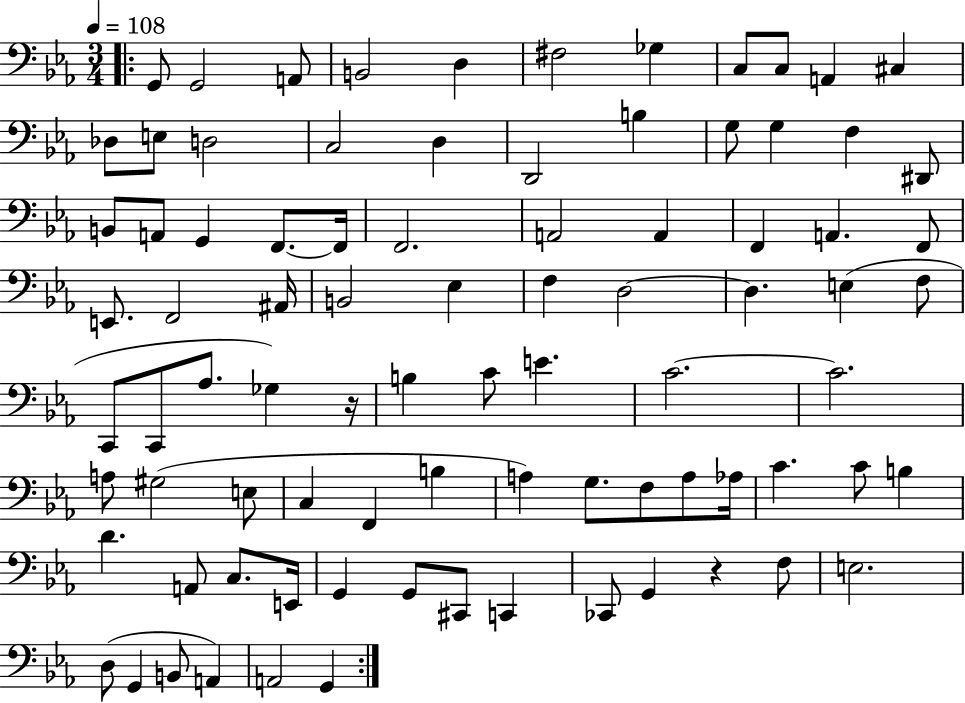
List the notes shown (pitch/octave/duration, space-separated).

G2/e G2/h A2/e B2/h D3/q F#3/h Gb3/q C3/e C3/e A2/q C#3/q Db3/e E3/e D3/h C3/h D3/q D2/h B3/q G3/e G3/q F3/q D#2/e B2/e A2/e G2/q F2/e. F2/s F2/h. A2/h A2/q F2/q A2/q. F2/e E2/e. F2/h A#2/s B2/h Eb3/q F3/q D3/h D3/q. E3/q F3/e C2/e C2/e Ab3/e. Gb3/q R/s B3/q C4/e E4/q. C4/h. C4/h. A3/e G#3/h E3/e C3/q F2/q B3/q A3/q G3/e. F3/e A3/e Ab3/s C4/q. C4/e B3/q D4/q. A2/e C3/e. E2/s G2/q G2/e C#2/e C2/q Cb2/e G2/q R/q F3/e E3/h. D3/e G2/q B2/e A2/q A2/h G2/q